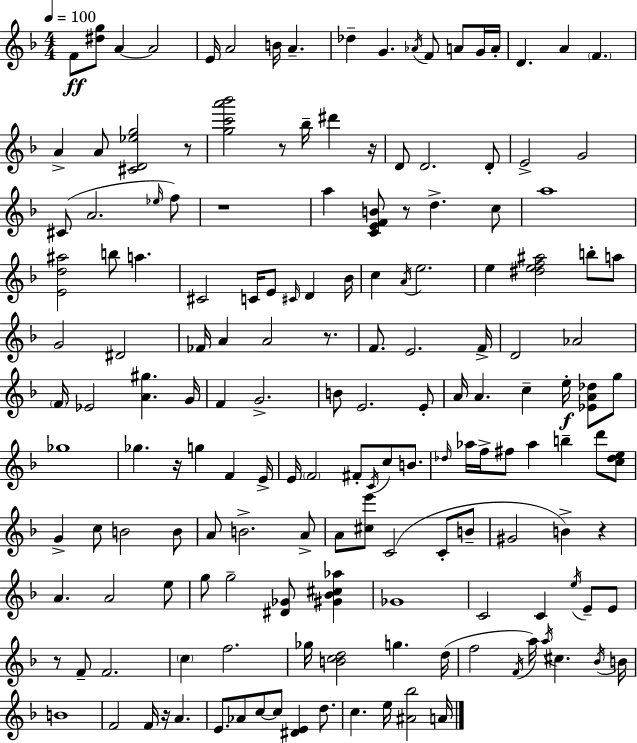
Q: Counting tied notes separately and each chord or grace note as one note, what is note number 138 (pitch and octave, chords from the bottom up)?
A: C#5